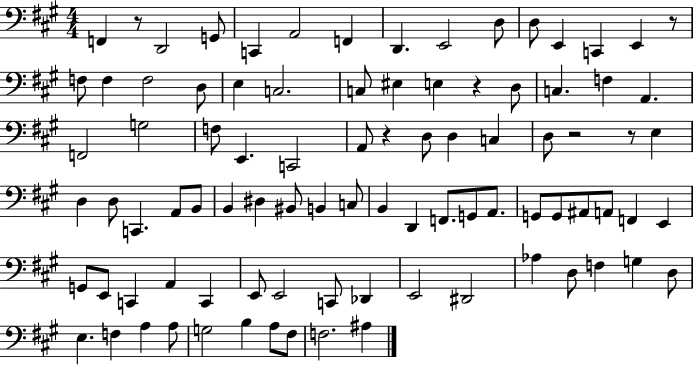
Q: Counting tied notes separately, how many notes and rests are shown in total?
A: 90